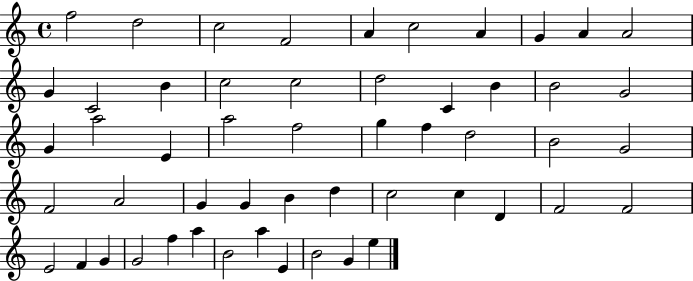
X:1
T:
M:C
L:1/8
K:C
f4 d4 | c4 F4 | A2 c4 A2 | G2 A2 A4 |
G2 C4 B2 | c4 c4 | d4 C2 B2 | B4 G4 |
G2 a4 E2 | a4 f4 | g2 f2 d4 | B4 G4 |
F4 A4 | G2 G2 B2 d2 | c4 c2 D2 | F4 F4 |
E4 F2 G2 | G4 f2 a2 | B4 a2 E2 | B4 G2 e2 |]